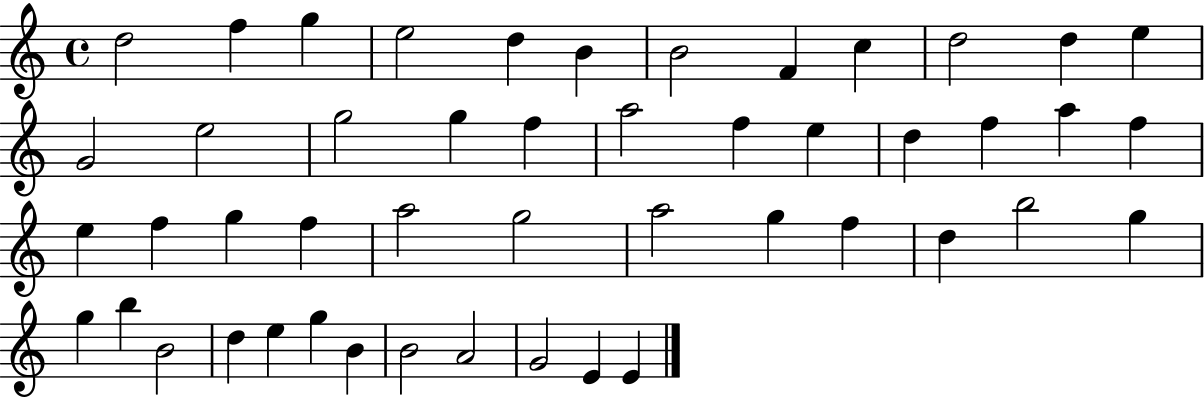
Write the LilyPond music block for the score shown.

{
  \clef treble
  \time 4/4
  \defaultTimeSignature
  \key c \major
  d''2 f''4 g''4 | e''2 d''4 b'4 | b'2 f'4 c''4 | d''2 d''4 e''4 | \break g'2 e''2 | g''2 g''4 f''4 | a''2 f''4 e''4 | d''4 f''4 a''4 f''4 | \break e''4 f''4 g''4 f''4 | a''2 g''2 | a''2 g''4 f''4 | d''4 b''2 g''4 | \break g''4 b''4 b'2 | d''4 e''4 g''4 b'4 | b'2 a'2 | g'2 e'4 e'4 | \break \bar "|."
}